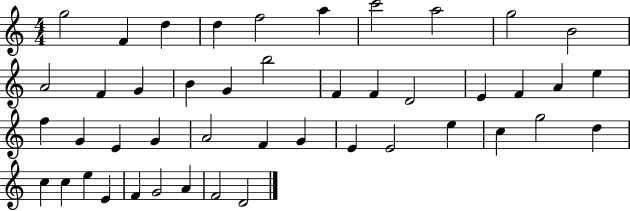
{
  \clef treble
  \numericTimeSignature
  \time 4/4
  \key c \major
  g''2 f'4 d''4 | d''4 f''2 a''4 | c'''2 a''2 | g''2 b'2 | \break a'2 f'4 g'4 | b'4 g'4 b''2 | f'4 f'4 d'2 | e'4 f'4 a'4 e''4 | \break f''4 g'4 e'4 g'4 | a'2 f'4 g'4 | e'4 e'2 e''4 | c''4 g''2 d''4 | \break c''4 c''4 e''4 e'4 | f'4 g'2 a'4 | f'2 d'2 | \bar "|."
}